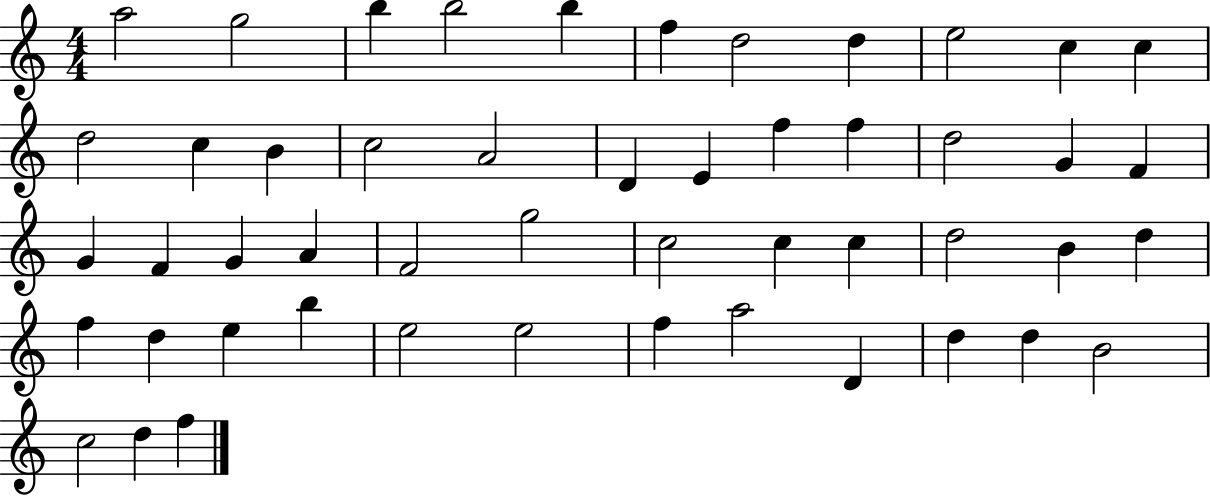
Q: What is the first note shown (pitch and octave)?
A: A5